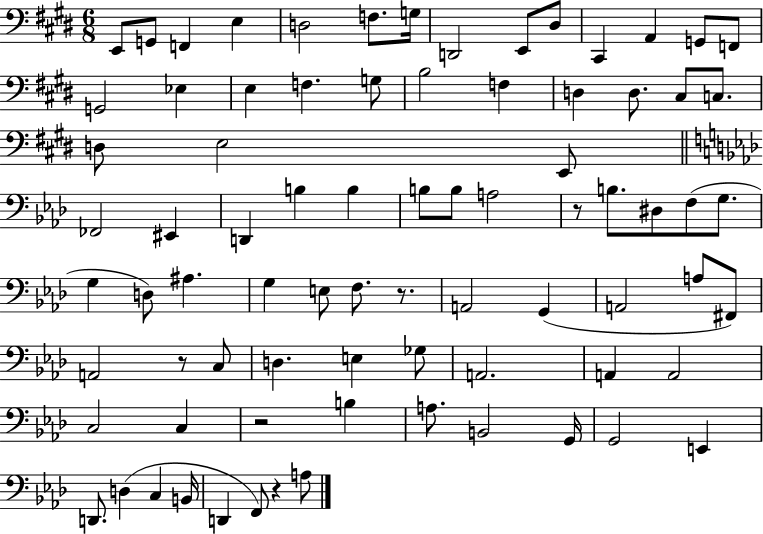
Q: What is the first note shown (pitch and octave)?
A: E2